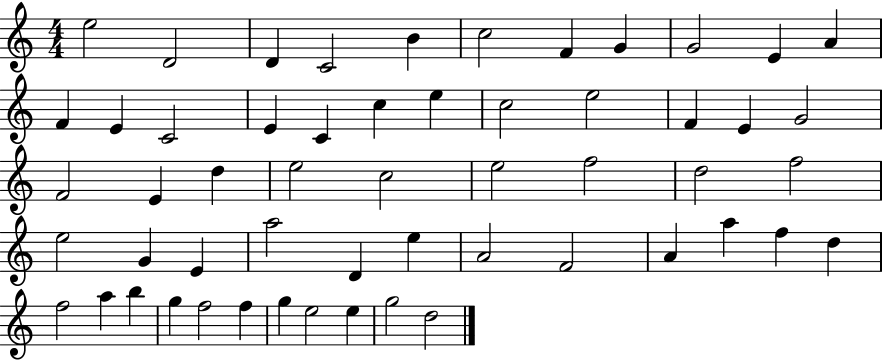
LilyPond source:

{
  \clef treble
  \numericTimeSignature
  \time 4/4
  \key c \major
  e''2 d'2 | d'4 c'2 b'4 | c''2 f'4 g'4 | g'2 e'4 a'4 | \break f'4 e'4 c'2 | e'4 c'4 c''4 e''4 | c''2 e''2 | f'4 e'4 g'2 | \break f'2 e'4 d''4 | e''2 c''2 | e''2 f''2 | d''2 f''2 | \break e''2 g'4 e'4 | a''2 d'4 e''4 | a'2 f'2 | a'4 a''4 f''4 d''4 | \break f''2 a''4 b''4 | g''4 f''2 f''4 | g''4 e''2 e''4 | g''2 d''2 | \break \bar "|."
}